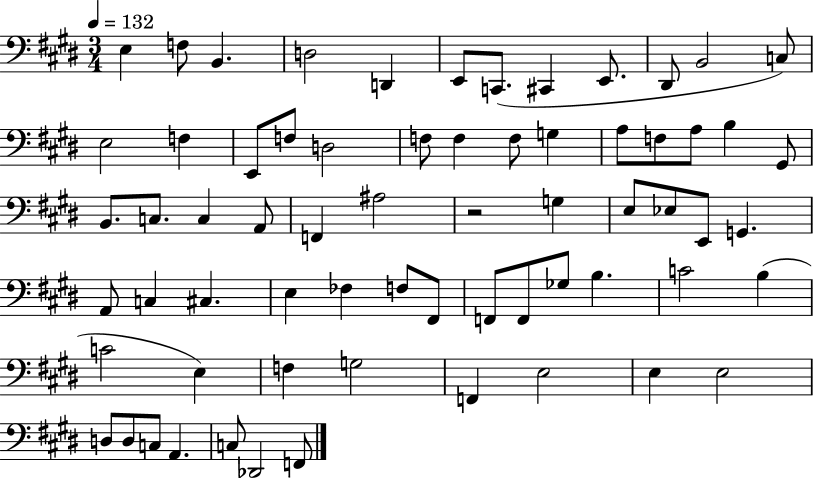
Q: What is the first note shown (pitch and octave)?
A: E3